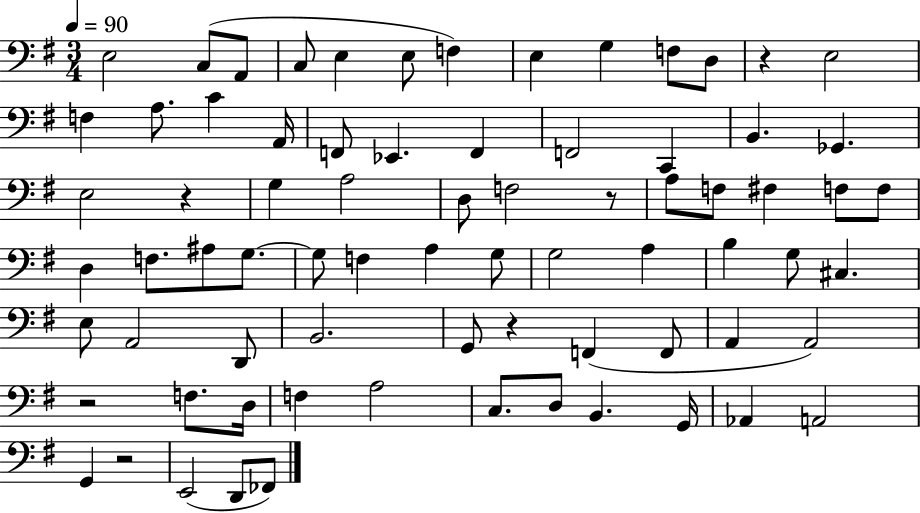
{
  \clef bass
  \numericTimeSignature
  \time 3/4
  \key g \major
  \tempo 4 = 90
  e2 c8( a,8 | c8 e4 e8 f4) | e4 g4 f8 d8 | r4 e2 | \break f4 a8. c'4 a,16 | f,8 ees,4. f,4 | f,2 c,4 | b,4. ges,4. | \break e2 r4 | g4 a2 | d8 f2 r8 | a8 f8 fis4 f8 f8 | \break d4 f8. ais8 g8.~ | g8 f4 a4 g8 | g2 a4 | b4 g8 cis4. | \break e8 a,2 d,8 | b,2. | g,8 r4 f,4( f,8 | a,4 a,2) | \break r2 f8. d16 | f4 a2 | c8. d8 b,4. g,16 | aes,4 a,2 | \break g,4 r2 | e,2( d,8 fes,8) | \bar "|."
}